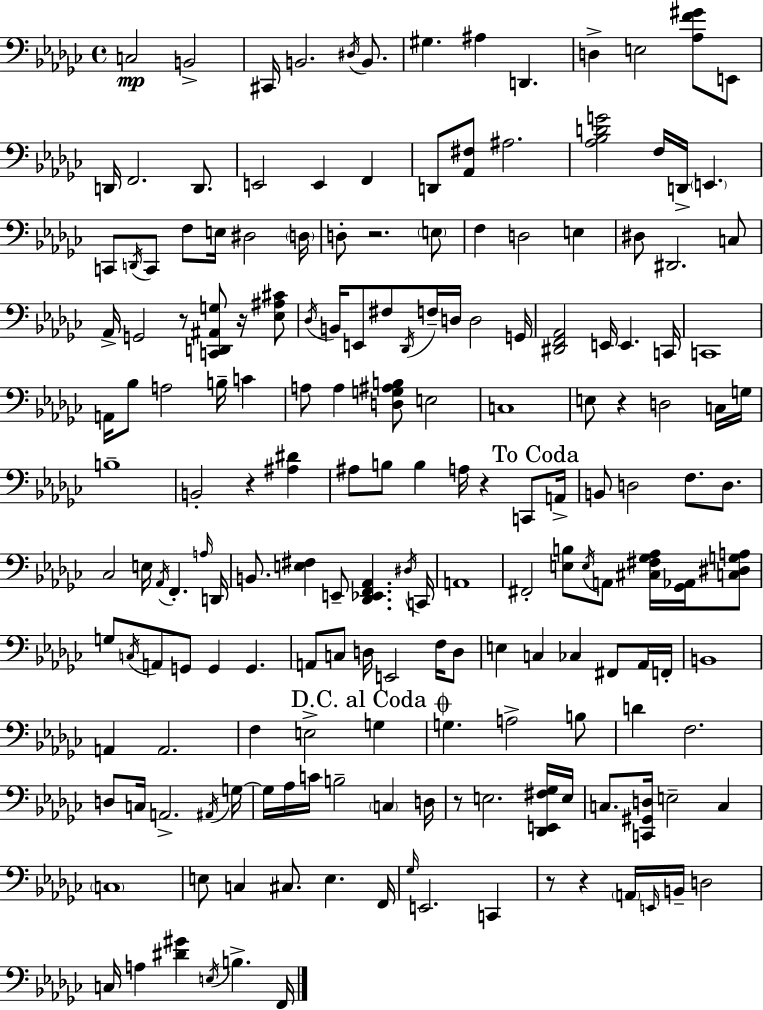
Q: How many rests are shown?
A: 9